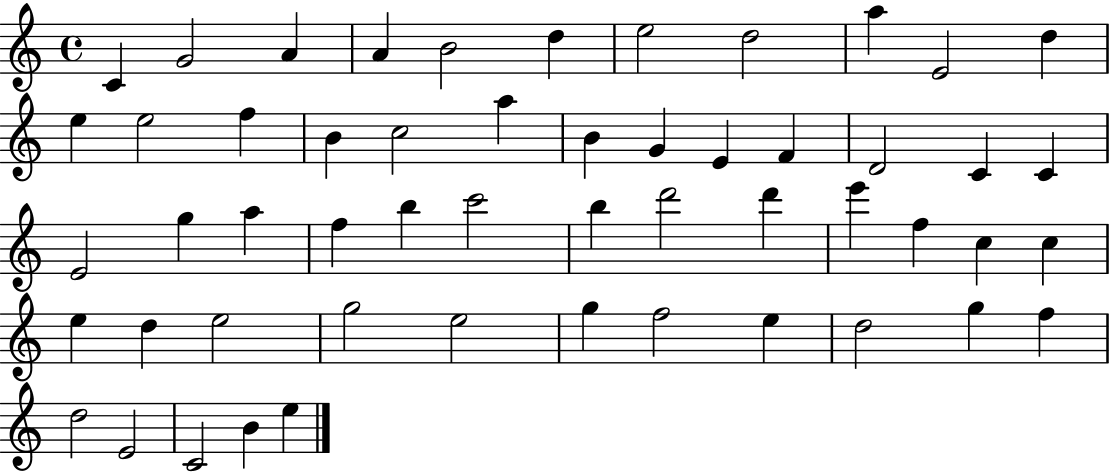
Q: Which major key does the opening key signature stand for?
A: C major